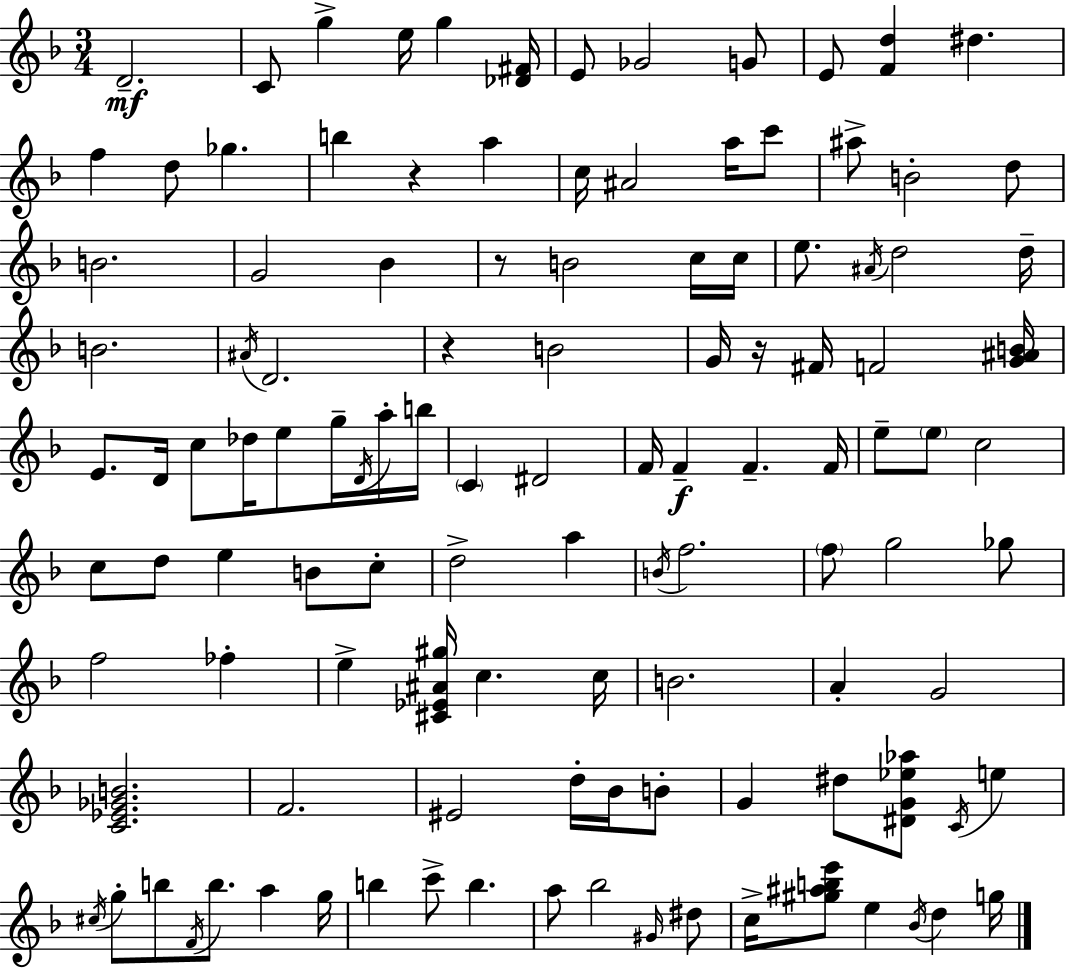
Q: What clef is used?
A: treble